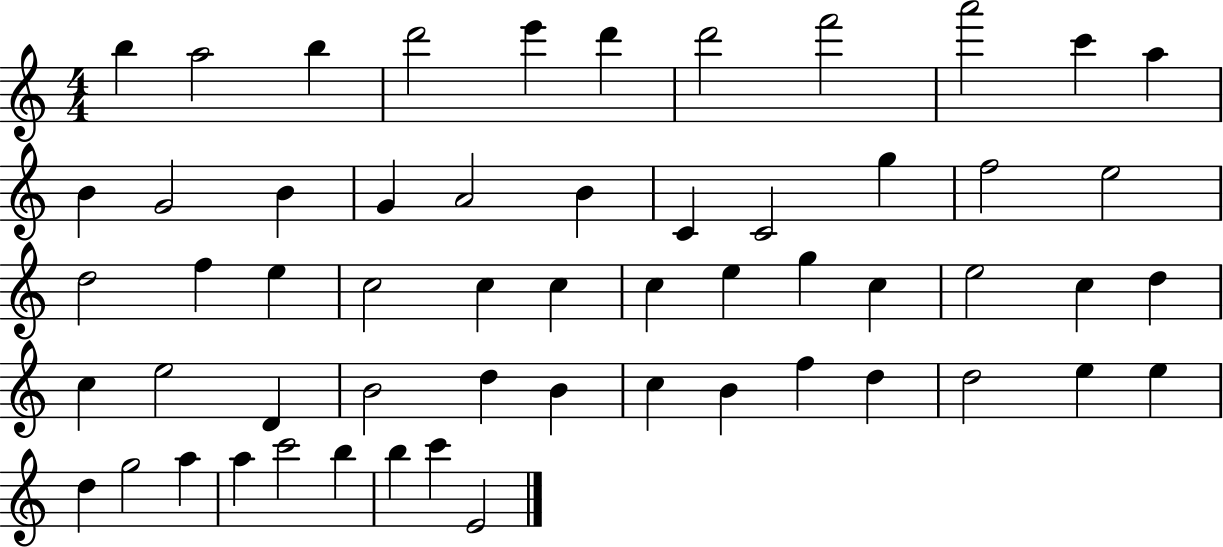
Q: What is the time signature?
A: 4/4